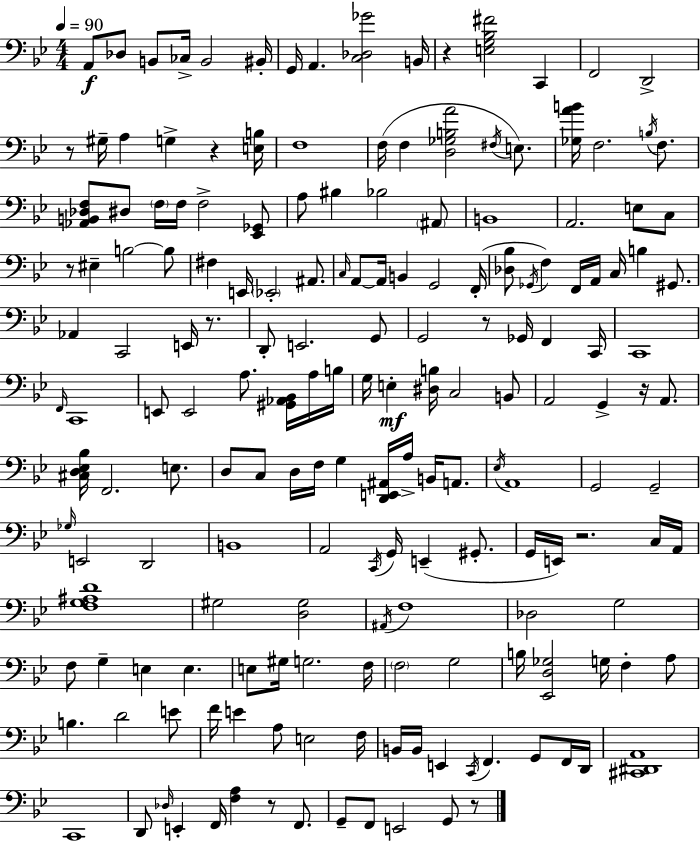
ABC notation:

X:1
T:
M:4/4
L:1/8
Q:1/4=90
K:Gm clef=bass
!f!A,, _D, =B,, !accent!_C,/2 =B,,4 .^B,,/2 | G,,/2 A,,3 [C,_D,_G]4 =B,,/2 | z2 [=E,G,B,^F]4 C,,2 | F,,4 !accent!D,,4 |
z !tenuto!^G,/2 A,2 !accent!=G,2 z2 [=E,=B,]/2 | F,8 | (F,/2 F,2 [D,_G,=B,A]4 {/^F,/2} =E,3/2) | [_G,A=B]/2 F,6 {/=B,/2} F,3/2 |
[_A,,=B,,_D,F,] ^D, F,/2 F,/2 !accent!F,4 [E,,_G,,] | A, ^B,2 _B,4 ^A,, | =B,,8 | A,,6 =E, C, |
z !tenuto!^E,2 =B,4- =B, | ^F,2 =E,,/2 ._E,,4 ^A,,3/2 | {C,/2} A,,- A,,/2 =B,,2 G,,4 (.F,,/2 | [_D,B,] {/_G,,/2} F,2) F,,/2 A,,/2 C,/2 =B,2 ^G,,3/2 |
_A,,2 C,,4 =E,,/2 z3/2 | .D,, =E,,6 G,, | G,,4 z _G,,/2 F,,2 C,,/2 | C,,8 |
{F,,/2} C,,8 | =E,, =E,,4 A,3/2 [^G,,_A,,B,,]/2 =A,/2 =B,/2 | G,/2 !mf!.=E,2 [^D,=B,]/2 C,4 =B,, | A,,4 !accent!G,,2 z/2 A,,3/2 |
[^C,D,E,B,]/2 F,,6 =E,3/2 | D, C, D,/2 F,/2 G,2 [D,,=E,,^A,,]/2 !accent!=A,/2 =B,,/2 =A,,3/2 | {/E,/2} A,,8 | G,,4 !tenuto!G,,4 |
{_G,/2} =E,,4 D,,4 | =B,,8 | A,,4 {/C,,/2} G,,/2 (!tenuto!=E,,2 .^G,,3/2 | G,,/2 =E,,/2) z6 C,/2 A,,/2 |
[F,G,^A,D]8 | ^G,4 [D,^G,]4 | {/^A,,/2} F,8 | _D,4 G,4 |
F, !tenuto!G,2 =E,2 =E,3 | =E, ^G,/2 =G,6 F,/2 | F,4 G,4 | =B,/2 [E,,D,_G,]4 =G,/2 .F,2 A, |
=B,3 D4 =E | F/2 =E2 A, =E,4 F,/2 | =B,,/2 =B,,/2 =E,,2 {/C,,/2} F,,3 G,, F,,/2 D,,/2 | [^C,,^D,,A,,]8 |
C,,8 | D,, {_D,/2} .=E,,2 F,,/2 [F,A,]2 z F,,3/2 | !tenuto!G,, F,, =E,,4 G,, z |]